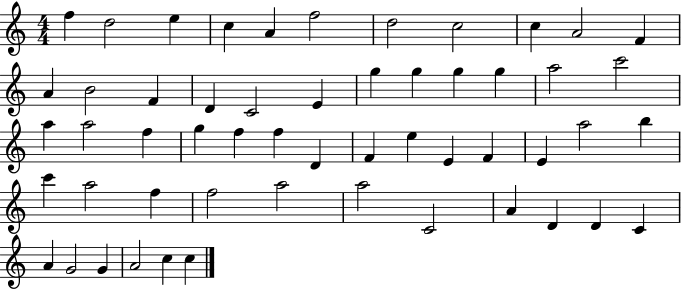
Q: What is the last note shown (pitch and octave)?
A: C5